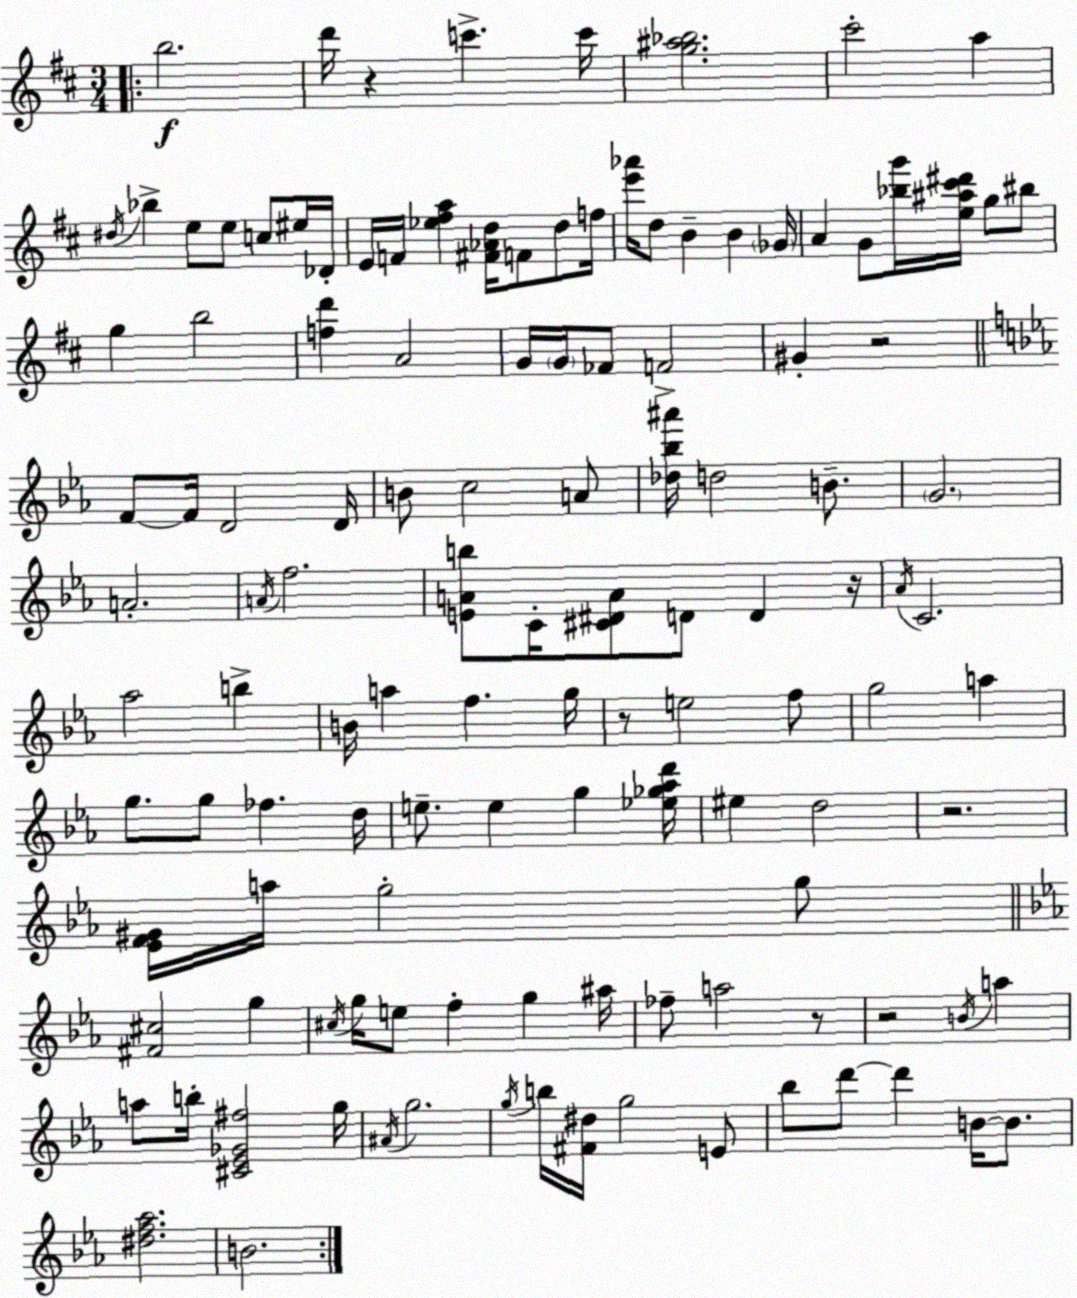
X:1
T:
M:3/4
L:1/8
K:D
|: !f!b6 | d'/2 z2 !accent!=c'3 =c'/2 | [g^a_b]6 | .c'4 a2 |
{/^d/2} !accent!_b2 e e =c ^e/2 ._D/2 | E/2 =F/2 [_e^fa]2 [^F_Ad]/2 =F d =f/2 | [e'_a']/2 d !tenuto!B2 B2 _G/2 | A2 G [_bg']/2 [e^ac'^d']/2 g ^b |
g2 b4 | [=fd']2 A4 | G/2 G/2 _F !accent!=F4 | .^G2 z4 ||
K:Eb
F- F/2 D4 D/2 | =B c4 =A | [_db^a']/2 =d4 !tenuto!=B3/2 | G6 |
.=A6 | {/=A/2} f6 | [=E=A=b] .C/2 [^C^D=A] =D =D2 z/2 | {/A/2} C6 |
a4 !accent!=b2 | =B/2 =a2 f3 g/2 | z =e4 f | g4 =a2 |
g3/2 g _f3 d/2 | !tenuto!=e3/2 =e2 g2 [_e_gad']/2 | ^e2 d4 | z6 |
[EF^G]/2 =a/2 .=g4 =g ||
K:Eb
[^F^c]4 g2 | {/^c/2} g/2 =e .f2 g2 ^a/2 | !tenuto!_f =a4 z | z4 {/=B/2} =a2 |
=a .=b/2 [^CE_G^f]4 =g/2 | {/^A/2} g6 | {/g/2} =b/2 [^F^d]/2 g4 =E | b d'- d'2 =B/2- =B3/2 |
[^dfa]6 | =B6 :|